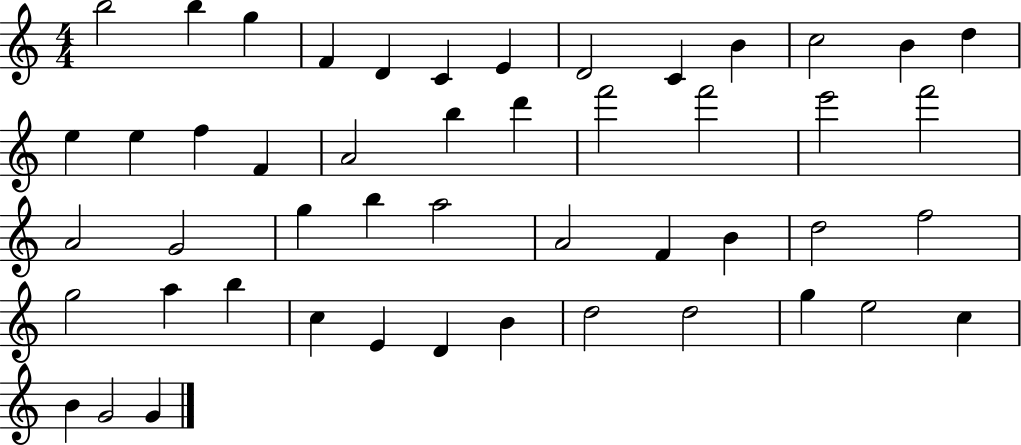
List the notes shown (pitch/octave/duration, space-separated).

B5/h B5/q G5/q F4/q D4/q C4/q E4/q D4/h C4/q B4/q C5/h B4/q D5/q E5/q E5/q F5/q F4/q A4/h B5/q D6/q F6/h F6/h E6/h F6/h A4/h G4/h G5/q B5/q A5/h A4/h F4/q B4/q D5/h F5/h G5/h A5/q B5/q C5/q E4/q D4/q B4/q D5/h D5/h G5/q E5/h C5/q B4/q G4/h G4/q